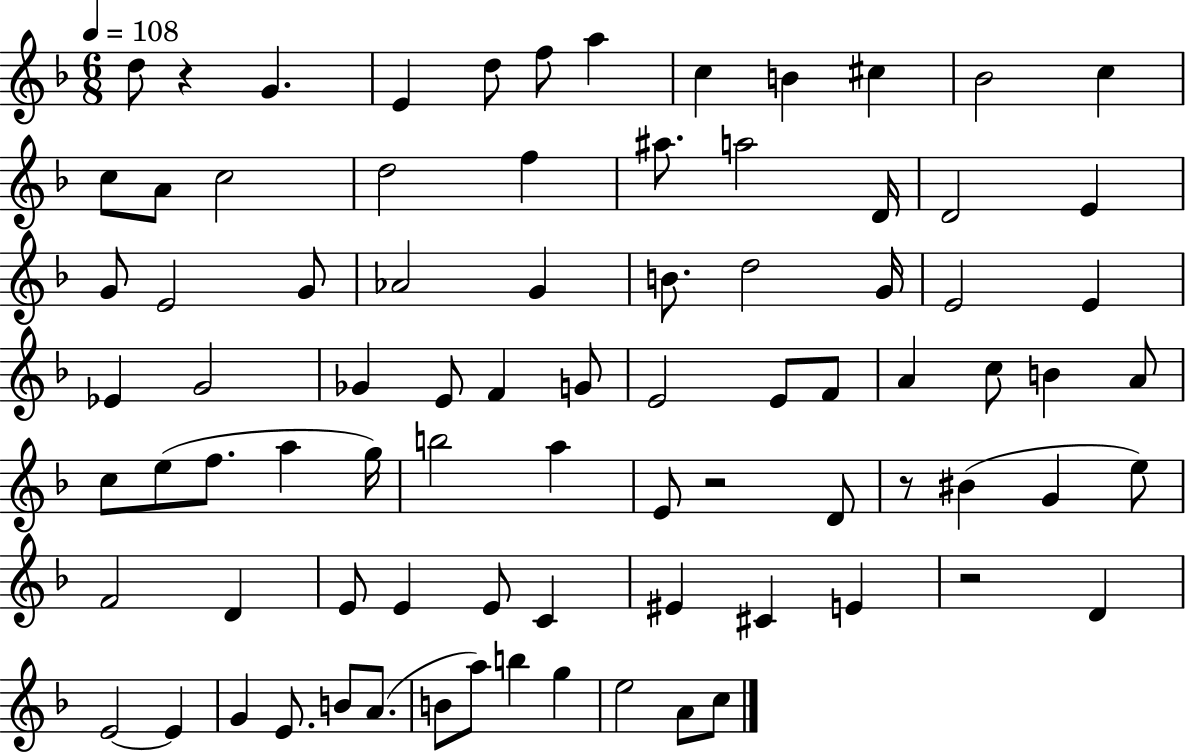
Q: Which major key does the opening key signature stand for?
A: F major